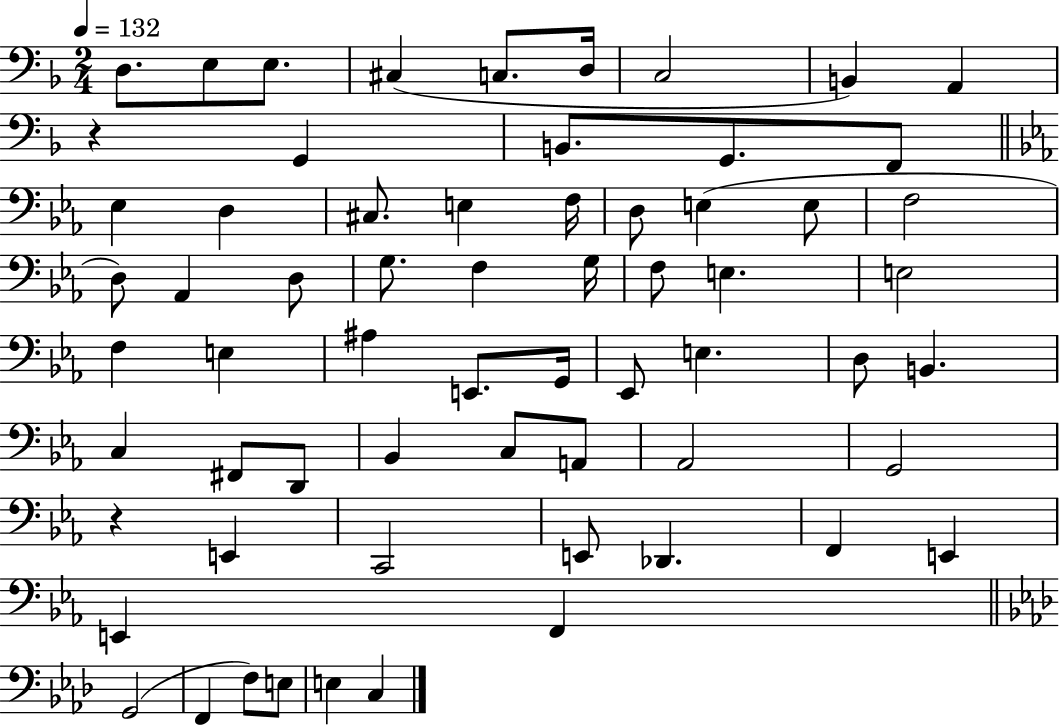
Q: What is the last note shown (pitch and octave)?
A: C3